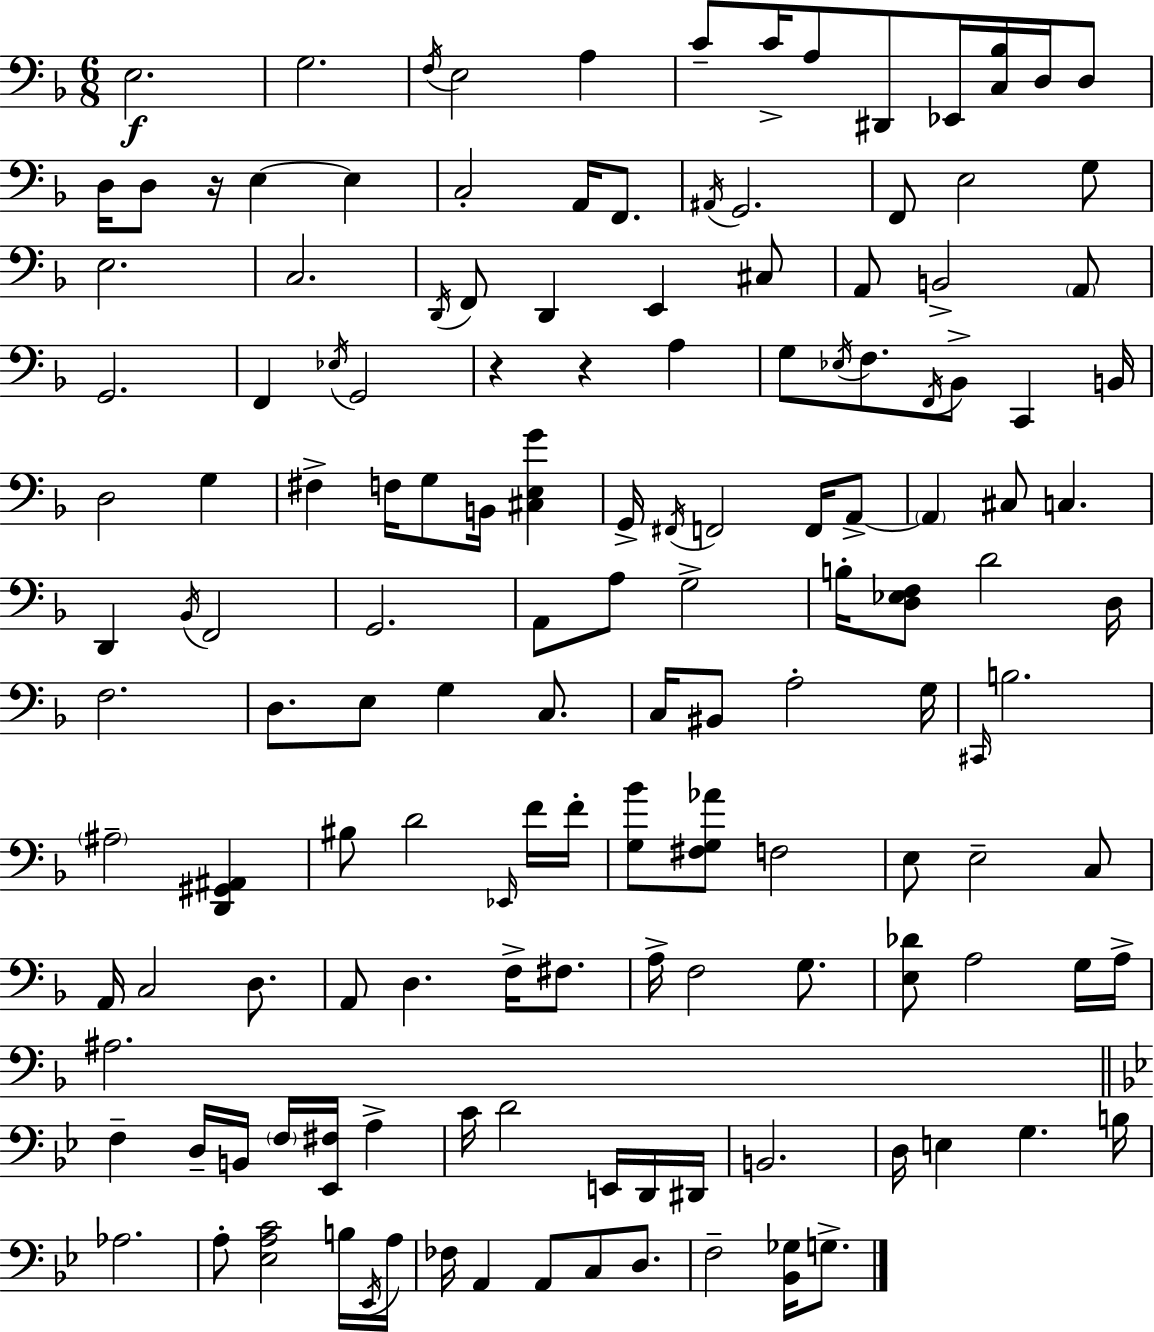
E3/h. G3/h. {F3/s} E3/h A3/q C4/e C4/s A3/e D#2/e Eb2/s [C3,Bb3]/s D3/s D3/e D3/s D3/e R/s E3/q E3/q C3/h A2/s F2/e. {A#2/s} G2/h. F2/e E3/h G3/e E3/h. C3/h. {D2/s} F2/e D2/q E2/q C#3/e A2/e B2/h A2/e G2/h. F2/q {Eb3/s} G2/h R/q R/q A3/q G3/e {Eb3/s} F3/e. {F2/s} Bb2/e C2/q B2/s D3/h G3/q F#3/q F3/s G3/e B2/s [C#3,E3,G4]/q G2/s {F#2/s} F2/h F2/s A2/e A2/q C#3/e C3/q. D2/q {Bb2/s} F2/h G2/h. A2/e A3/e G3/h B3/s [D3,Eb3,F3]/e D4/h D3/s F3/h. D3/e. E3/e G3/q C3/e. C3/s B#2/e A3/h G3/s {C#2/s} B3/h. A#3/h [D2,G#2,A#2]/q B#3/e D4/h {Eb2/s} F4/s F4/s [G3,Bb4]/e [F#3,G3,Ab4]/e F3/h E3/e E3/h C3/e A2/s C3/h D3/e. A2/e D3/q. F3/s F#3/e. A3/s F3/h G3/e. [E3,Db4]/e A3/h G3/s A3/s A#3/h. F3/q D3/s B2/s F3/s [Eb2,F#3]/s A3/q C4/s D4/h E2/s D2/s D#2/s B2/h. D3/s E3/q G3/q. B3/s Ab3/h. A3/e [Eb3,A3,C4]/h B3/s {Eb2/s} A3/s Fb3/s A2/q A2/e C3/e D3/e. F3/h [Bb2,Gb3]/s G3/e.